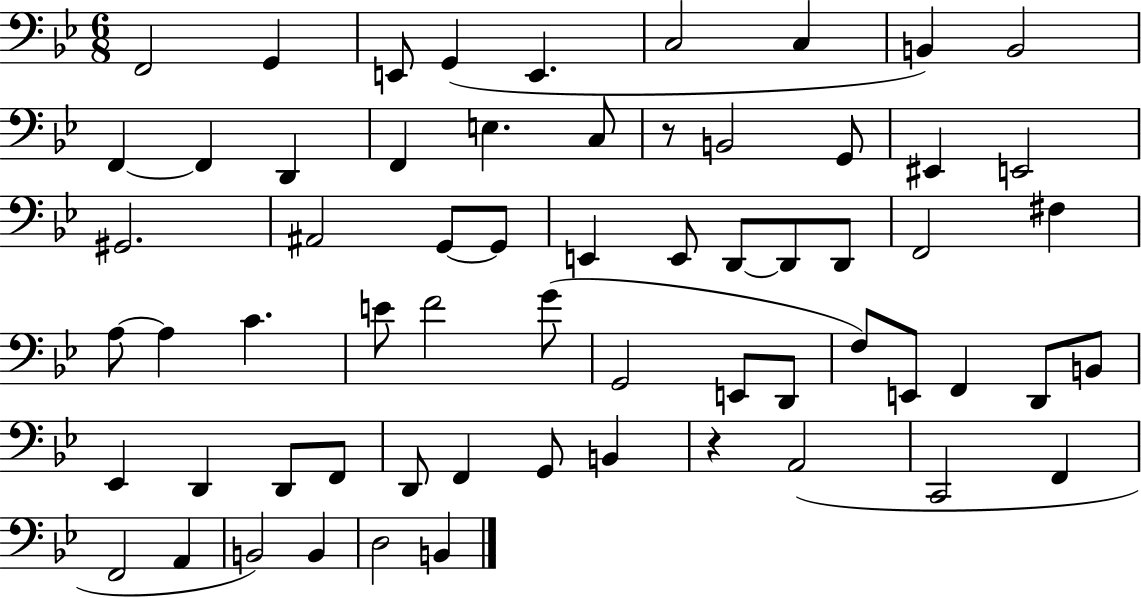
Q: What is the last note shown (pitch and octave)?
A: B2